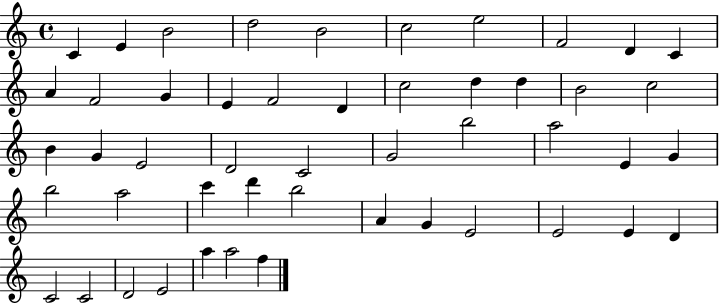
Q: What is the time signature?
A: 4/4